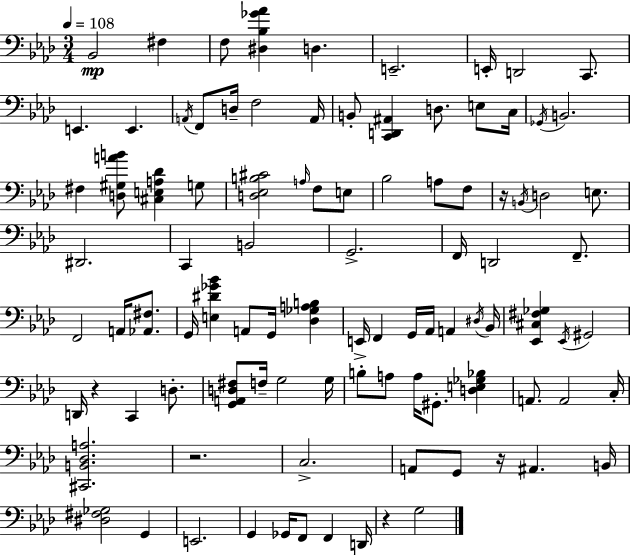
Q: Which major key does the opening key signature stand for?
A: Ab major